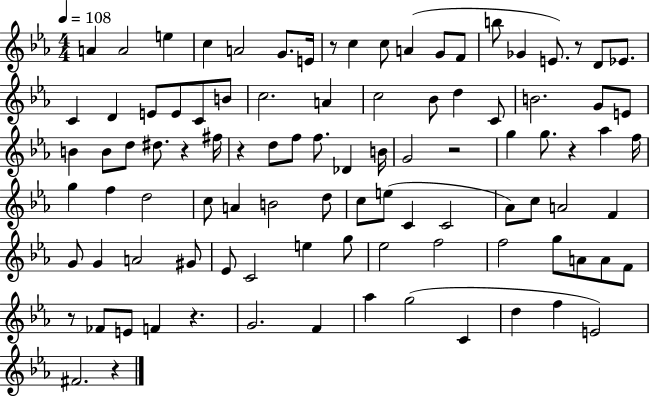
A4/q A4/h E5/q C5/q A4/h G4/e. E4/s R/e C5/q C5/e A4/q G4/e F4/e B5/e Gb4/q E4/e. R/e D4/e Eb4/e. C4/q D4/q E4/e E4/e C4/e B4/e C5/h. A4/q C5/h Bb4/e D5/q C4/e B4/h. G4/e E4/e B4/q B4/e D5/e D#5/e. R/q F#5/s R/q D5/e F5/e F5/e. Db4/q B4/s G4/h R/h G5/q G5/e. R/q Ab5/q F5/s G5/q F5/q D5/h C5/e A4/q B4/h D5/e C5/e E5/e C4/q C4/h Ab4/e C5/e A4/h F4/q G4/e G4/q A4/h G#4/e Eb4/e C4/h E5/q G5/e Eb5/h F5/h F5/h G5/e A4/e A4/e F4/e R/e Fb4/e E4/e F4/q R/q. G4/h. F4/q Ab5/q G5/h C4/q D5/q F5/q E4/h F#4/h. R/q